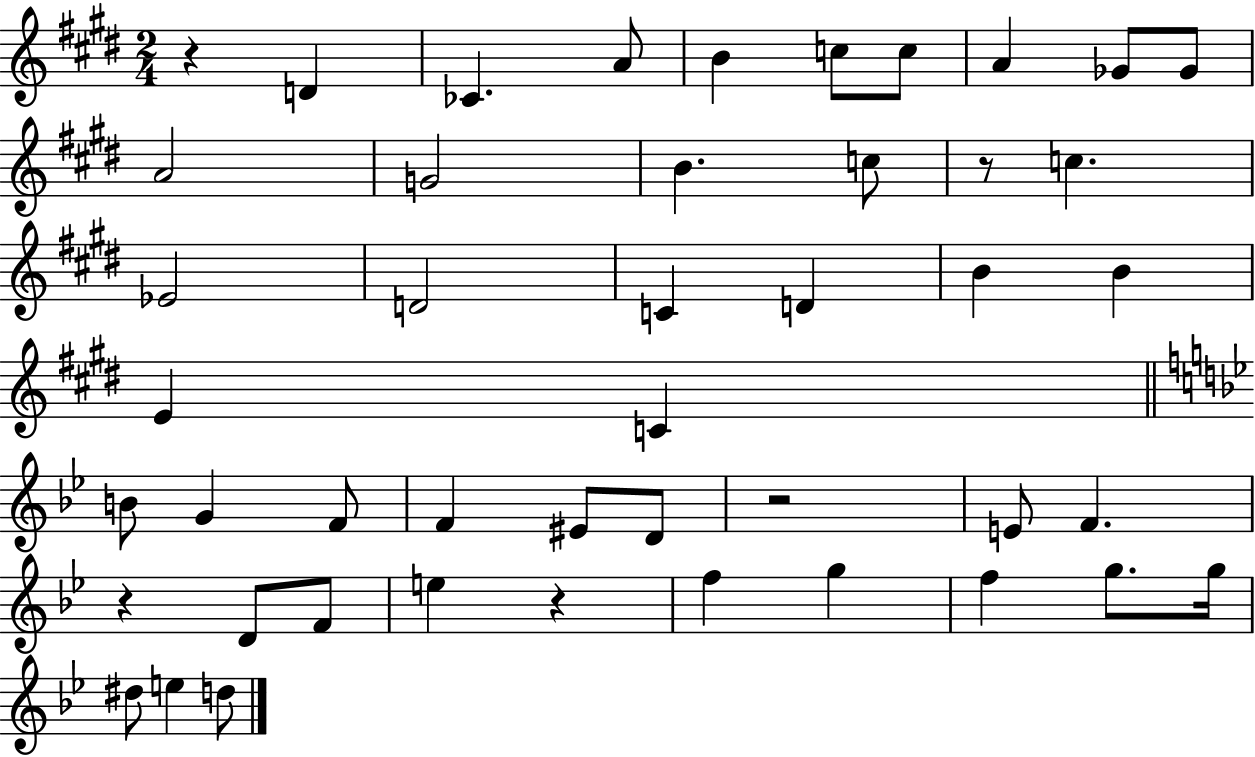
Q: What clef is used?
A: treble